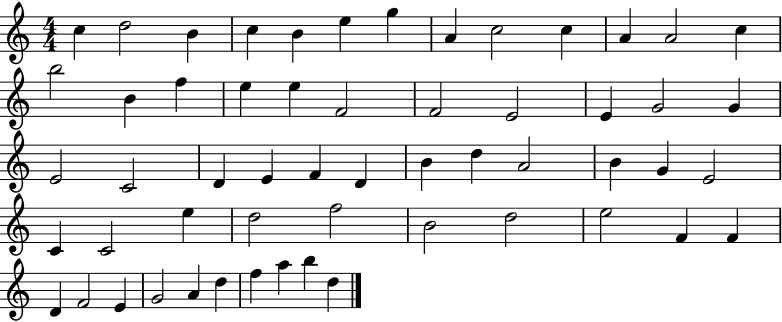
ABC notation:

X:1
T:
M:4/4
L:1/8
K:C
c2 d4 B2 | c2 B2 e2 g2 | A2 c4 c2 | A2 A4 c2 |
b4 B2 f2 | e2 e2 F4 | F4 E4 | E2 G4 G2 |
E4 C4 | D2 E2 F2 D2 | B2 d2 A4 | B2 G2 E4 |
C2 C4 e2 | d4 f4 | B4 d4 | e4 F2 F2 |
D2 F4 E2 | G4 A2 d2 | f2 a2 b2 d2 |]